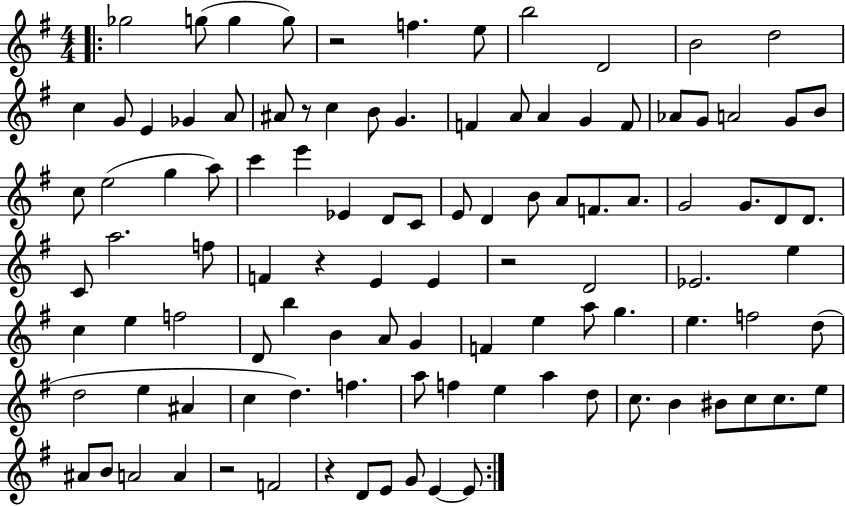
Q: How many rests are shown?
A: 6